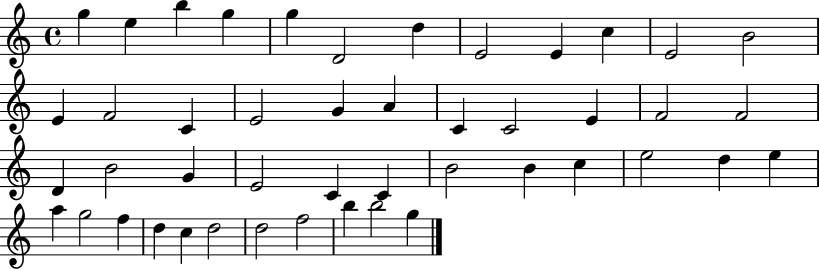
G5/q E5/q B5/q G5/q G5/q D4/h D5/q E4/h E4/q C5/q E4/h B4/h E4/q F4/h C4/q E4/h G4/q A4/q C4/q C4/h E4/q F4/h F4/h D4/q B4/h G4/q E4/h C4/q C4/q B4/h B4/q C5/q E5/h D5/q E5/q A5/q G5/h F5/q D5/q C5/q D5/h D5/h F5/h B5/q B5/h G5/q